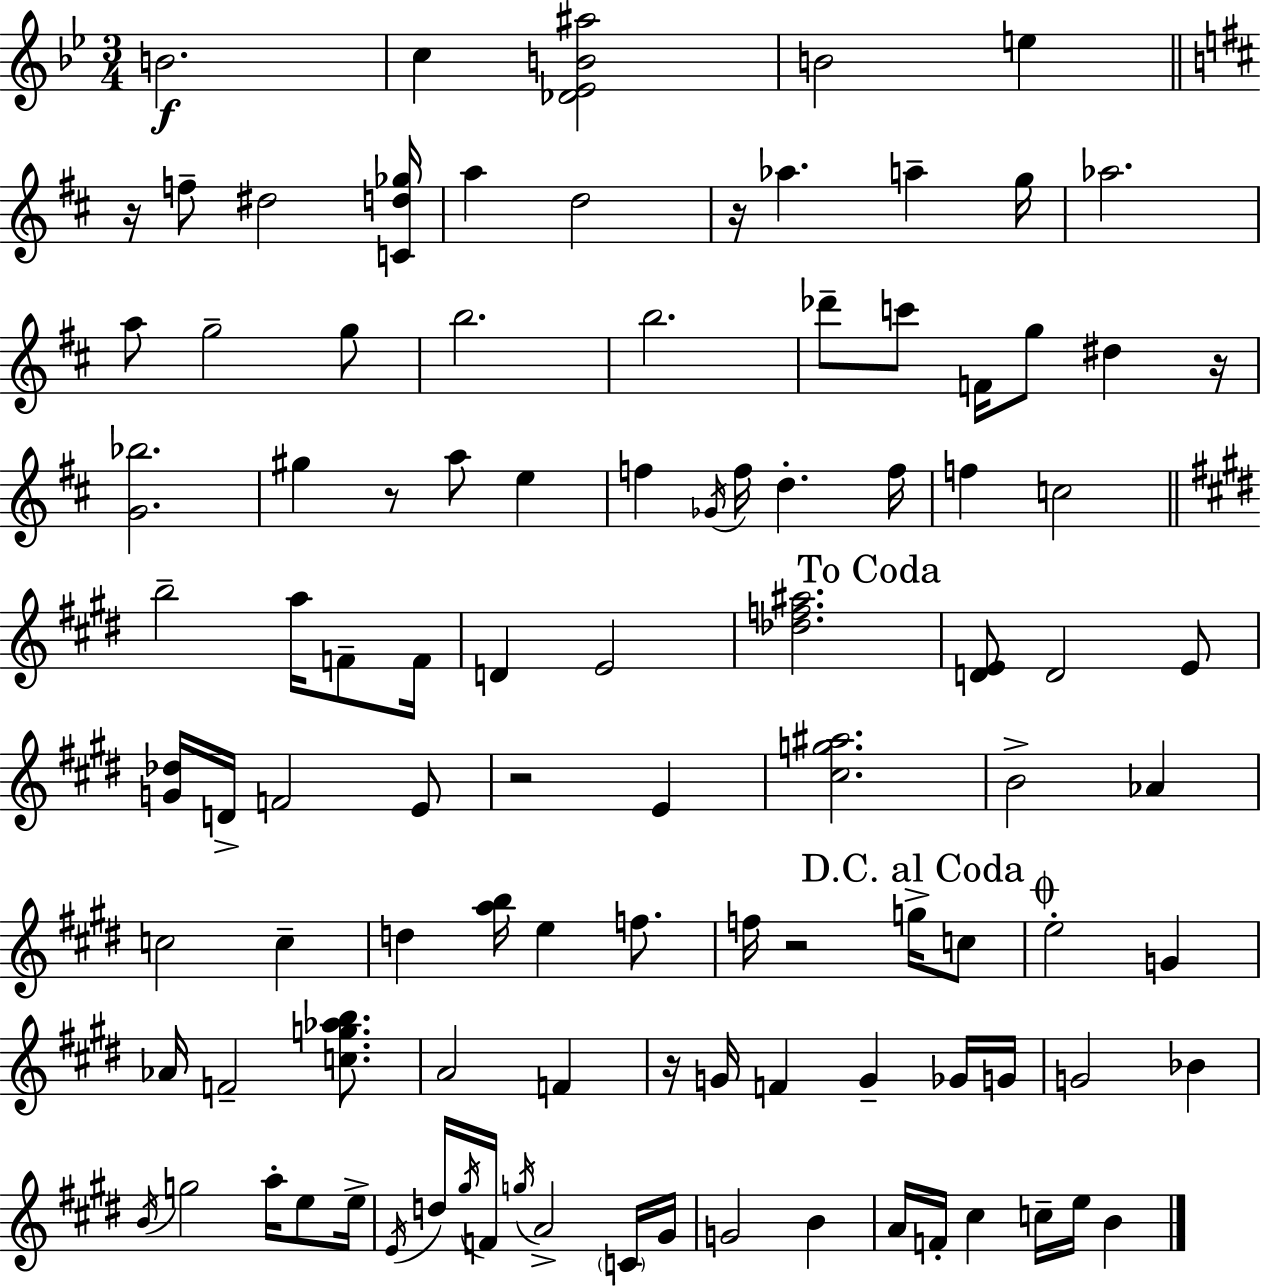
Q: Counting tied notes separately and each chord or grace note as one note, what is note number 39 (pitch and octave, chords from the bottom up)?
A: F4